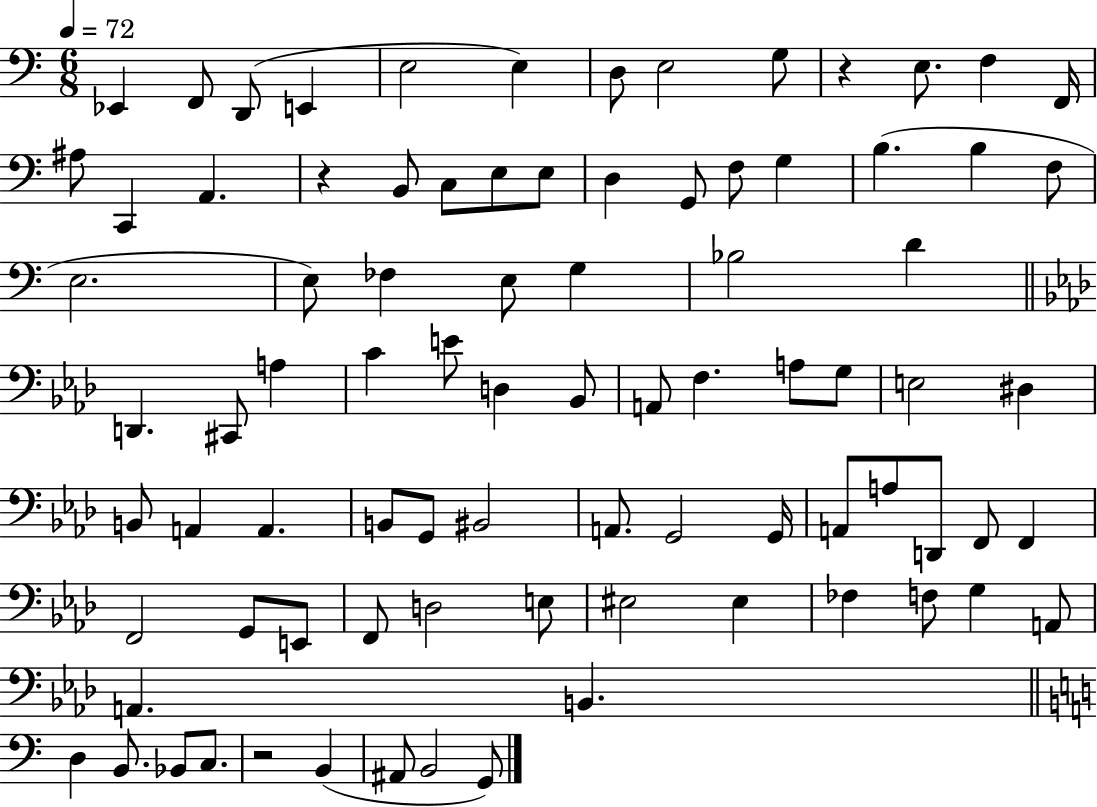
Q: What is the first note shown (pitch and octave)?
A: Eb2